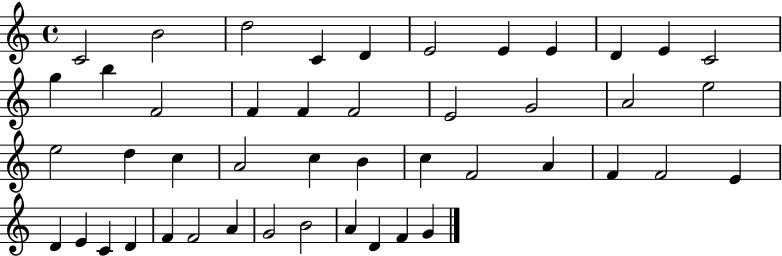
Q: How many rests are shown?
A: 0